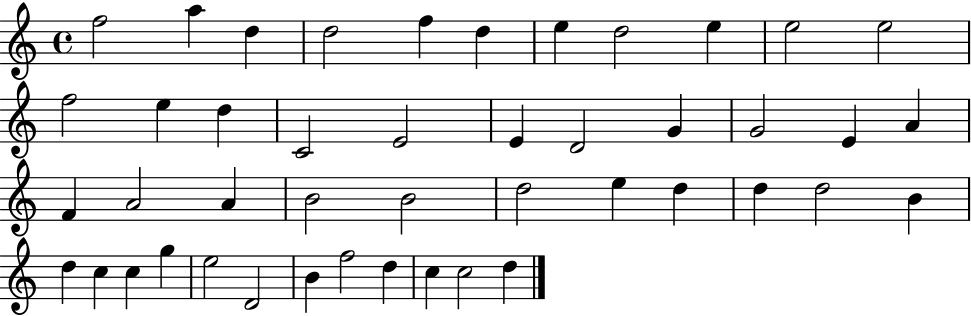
X:1
T:
M:C
L:1/8
K:C
f4 a2 d2 | d4 f2 d2 | e2 d4 e2 | e4 e4 |
f4 e2 d2 | C4 E4 | E2 D4 G2 | G4 E2 A2 |
F2 A4 A2 | B4 B4 | d4 e2 d2 | d2 d4 B2 |
d2 c2 c2 g2 | e4 D4 | B2 f4 d2 | c2 c4 d2 |]